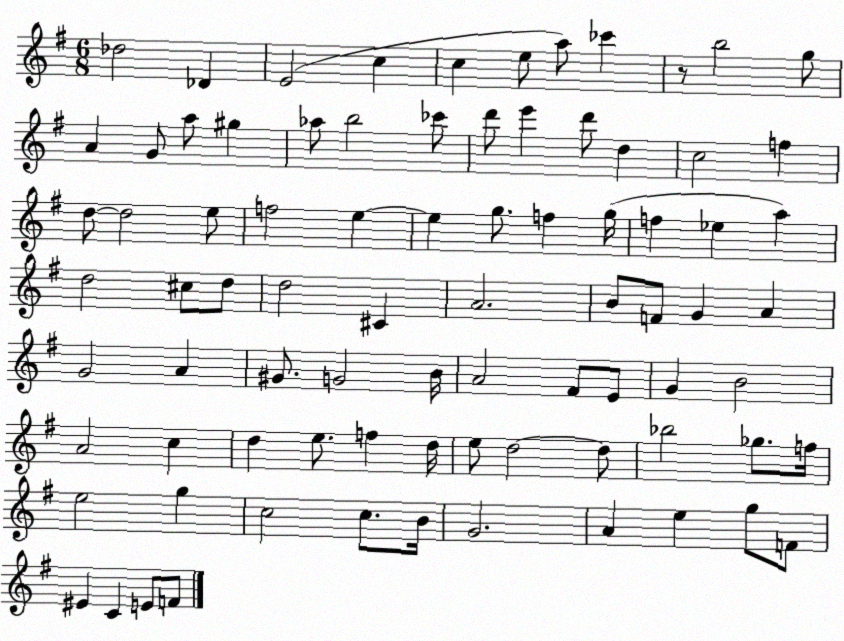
X:1
T:
M:6/8
L:1/8
K:G
_d4 _D2 | (E4 c2 | c2 e a) _c'2 | z b4 g |
A2 G a ^g2 | _a b4 _c' | d' e'2 d' d2 | c4 =f2 |
d- d4 e | =f4 e2- | e2 g3/2 =f2 (g/2 | =f2 _e2 a2) |
d4 ^c d | d4 ^C2 | A6 | B =F G2 A2 |
G4 A2 | ^G3/2 =G4 B/2 | A4 F E | G2 B4 |
A4 c2 | d2 e3/2 =f2 d/2 | e d4- d | _b4 _g3/2 =f/2 |
e4 g2 | c4 c3/2 B/2 | G6 | A2 e2 g =F |
^E2 C2 =E =F |]